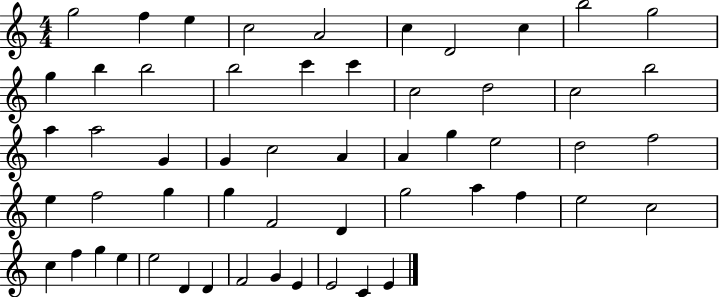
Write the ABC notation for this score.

X:1
T:
M:4/4
L:1/8
K:C
g4 f2 e2 | c4 A4 | c2 D4 c2 | b4 g4 |
g2 b2 b4 | b4 c'2 c'2 | c4 d4 | c4 b4 |
a2 a4 G2 | G2 c4 A2 | A2 g2 e4 | d4 f4 |
e2 f4 g2 | g2 F4 D2 | g4 a2 f2 | e4 c4 |
c2 f2 g2 e2 | e4 D2 D2 | F4 G2 E2 | E4 C2 E2 |]